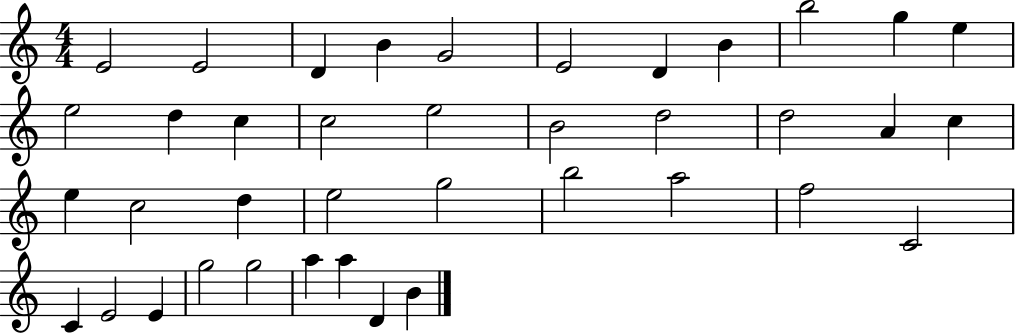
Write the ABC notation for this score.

X:1
T:
M:4/4
L:1/8
K:C
E4 E4 | D2 B2 G4 | E4 D2 B2 | b4 g2 e2 |
e4 d2 c2 | c4 e4 | B4 d4 | d4 A2 c2 |
e2 c4 d2 | e4 g4 | b4 a4 | f4 C4 |
C2 E4 E2 | g4 g4 | a2 a2 D2 B2 |]